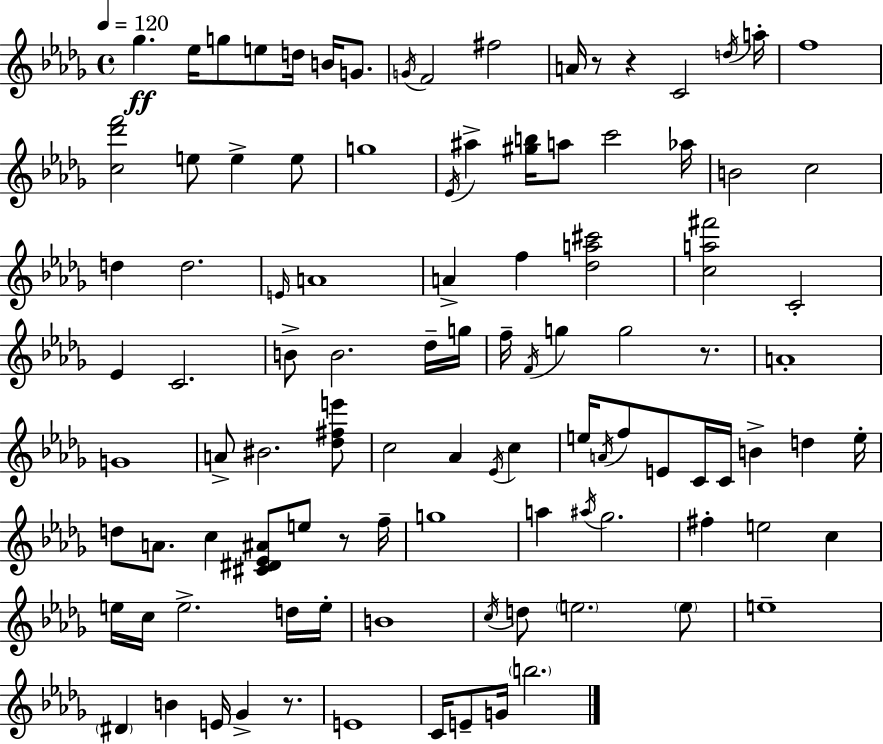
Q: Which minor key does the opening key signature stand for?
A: Bb minor